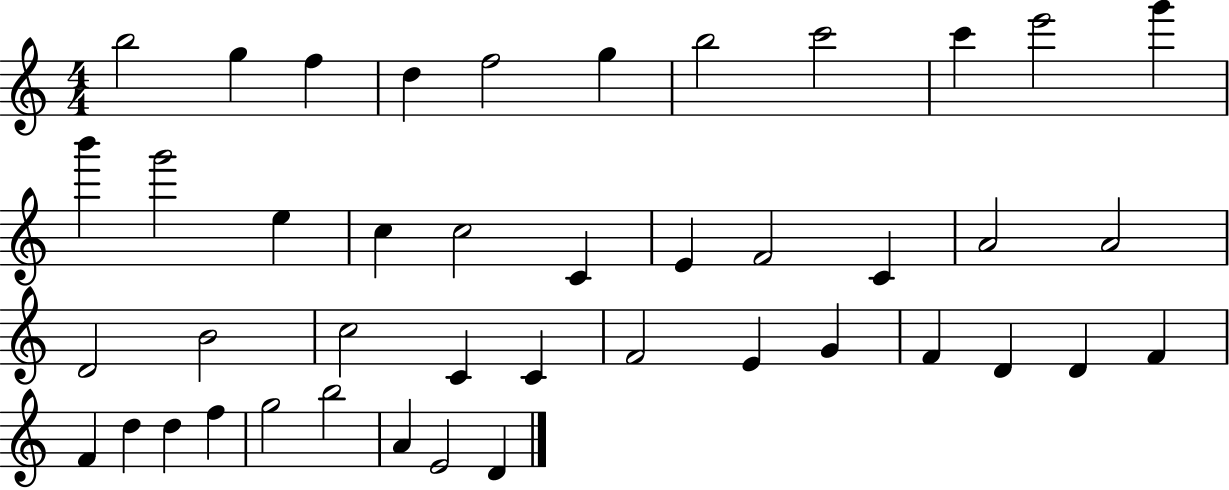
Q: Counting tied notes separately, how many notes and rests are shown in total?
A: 43